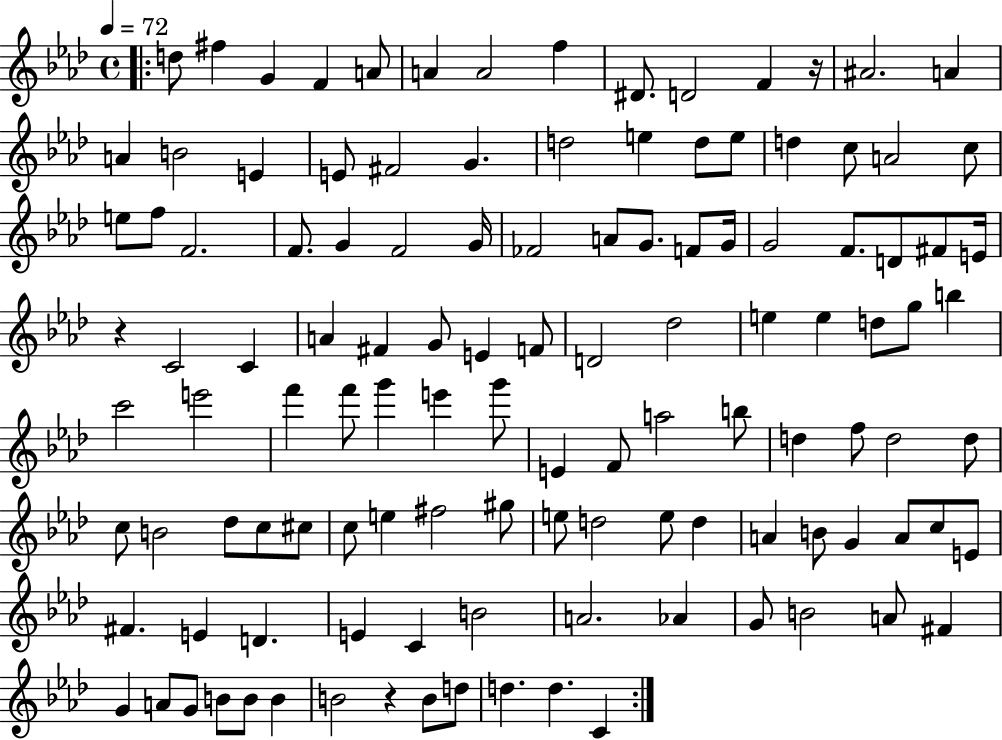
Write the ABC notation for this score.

X:1
T:
M:C
L:1/8
Q:1/4=72
K:Ab
|: =d ^f2 G2 =F2 =A | =A2 =A4 f2 | ^D3/2 =D4 F2 z/2 | ^A6 =A2 |
=A2 =B4 =E2 | =E ^F4 G3 | =d4 =e2 =d =e | =d2 c =A4 c |
=e f F6 | F3/2 G2 F4 G/2 | _F4 =A G3/2 =F G/2 | G4 F3/2 =D ^F =E/2 |
z2 C4 C2 | =A2 ^F2 G =E2 =F | =D4 _d4 | =e2 =e2 =d g =b2 |
c'4 =e'4 | f'2 f' g'2 =e'2 g' | =E2 F =a4 =b | =d2 f =d4 =d |
c =B4 d c ^c | c =e2 ^f4 ^g | =e =d4 =e =d2 | =A2 =B G2 =A c =E |
^F3 =E2 =D3 | =E2 C2 =B4 | =A6 _A2 | G =B4 =A ^F2 |
G2 =A G =B =B =B2 | =B4 z2 =B =d | =d3 =d3 C2 :|